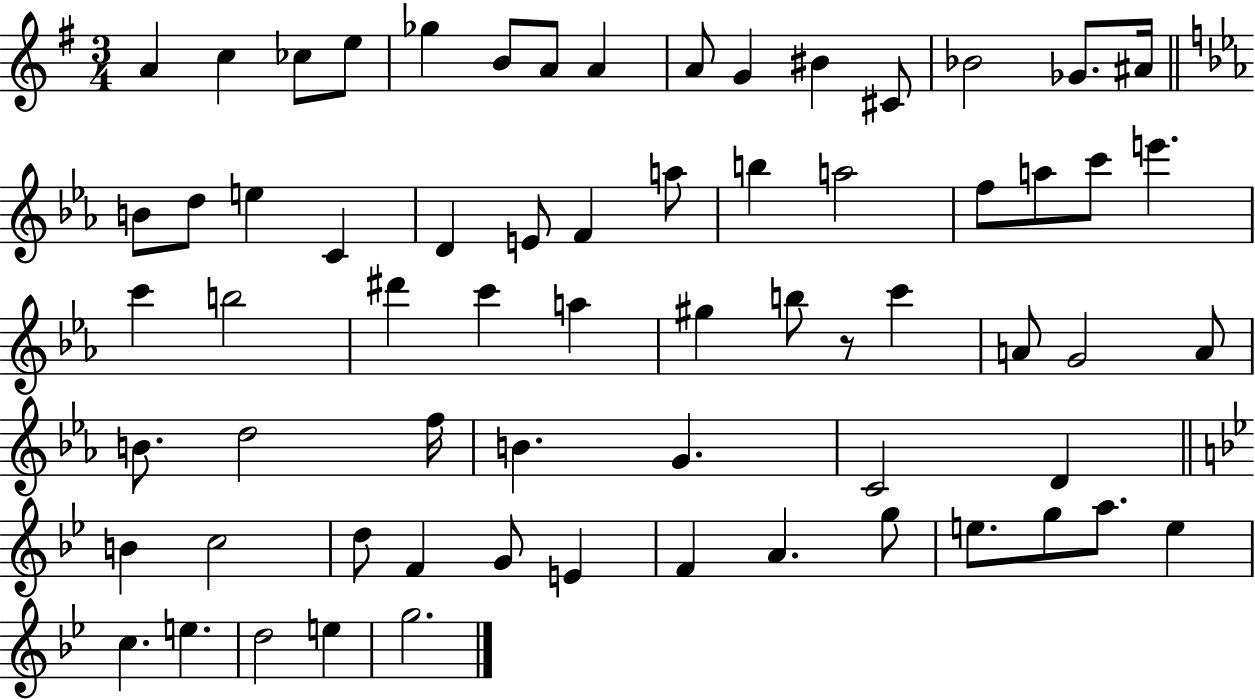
A4/q C5/q Cb5/e E5/e Gb5/q B4/e A4/e A4/q A4/e G4/q B#4/q C#4/e Bb4/h Gb4/e. A#4/s B4/e D5/e E5/q C4/q D4/q E4/e F4/q A5/e B5/q A5/h F5/e A5/e C6/e E6/q. C6/q B5/h D#6/q C6/q A5/q G#5/q B5/e R/e C6/q A4/e G4/h A4/e B4/e. D5/h F5/s B4/q. G4/q. C4/h D4/q B4/q C5/h D5/e F4/q G4/e E4/q F4/q A4/q. G5/e E5/e. G5/e A5/e. E5/q C5/q. E5/q. D5/h E5/q G5/h.